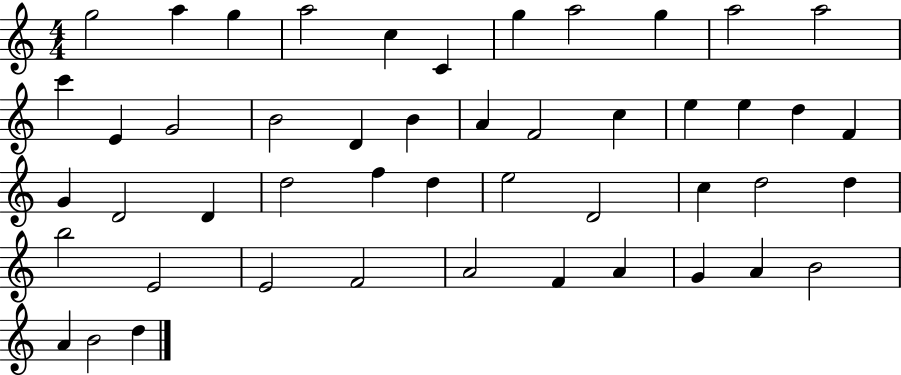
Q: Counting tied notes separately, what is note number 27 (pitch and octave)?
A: D4